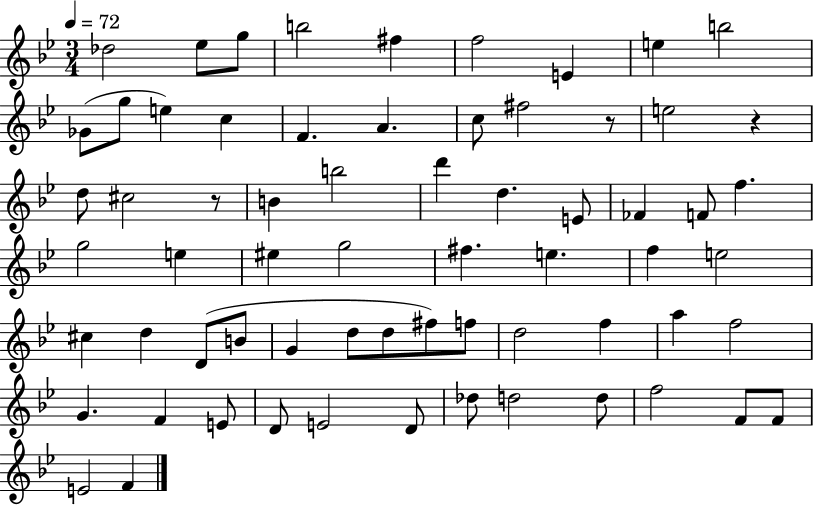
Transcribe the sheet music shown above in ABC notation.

X:1
T:
M:3/4
L:1/8
Q:1/4=72
K:Bb
_d4 e g | =b4 ^f2 | f4 =E2 | =e2 =b4 |
(_G =g =e2) c2 | F3 A3 | c ^f4 z | =e4 z2 |
d ^c4 z | =B2 =b4 | d'2 d3 =E | _F2 =F =f3 |
g4 =e2 | ^e2 g4 | ^f3 =e3 | f2 =e4 |
^c2 d2 (D =B | G2 d d ^f) =f | d4 f2 | a2 f4 |
G3 F2 =E | D =E4 D | _d =d4 =d | f4 F F |
=E4 F2 |]